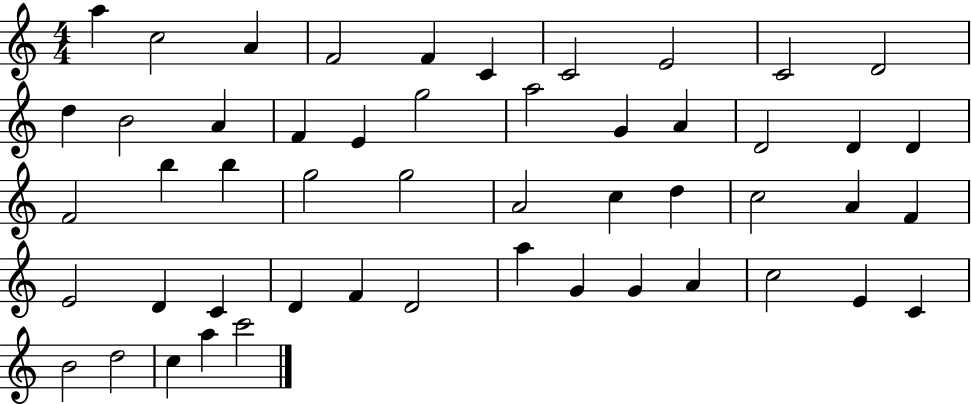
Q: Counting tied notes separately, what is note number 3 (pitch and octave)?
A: A4